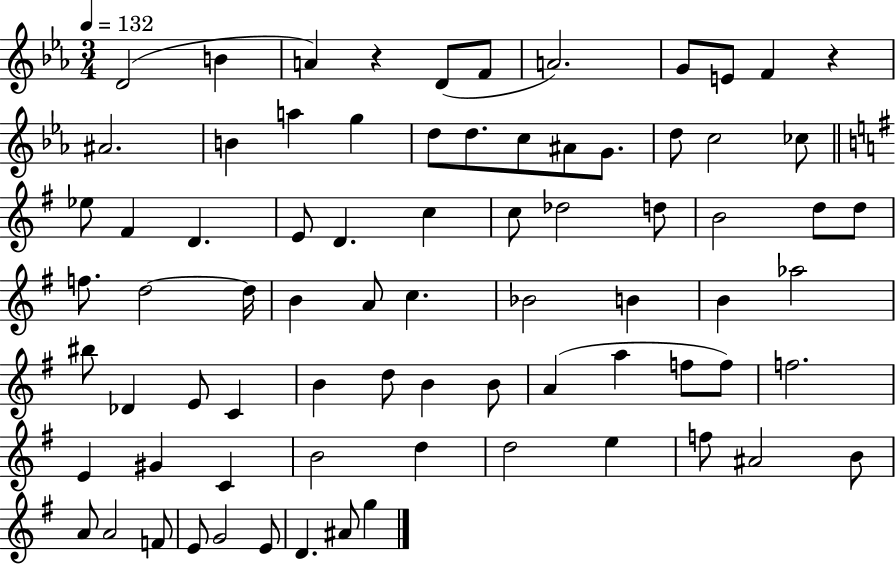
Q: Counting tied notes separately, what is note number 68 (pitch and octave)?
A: A4